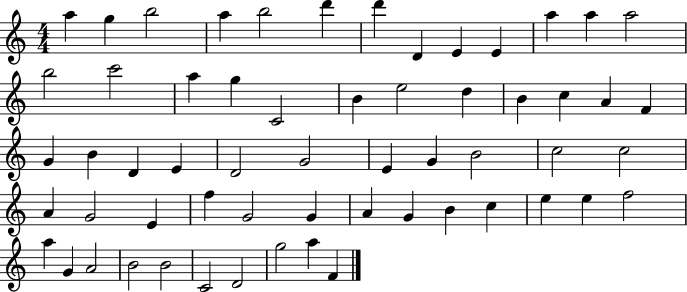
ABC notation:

X:1
T:
M:4/4
L:1/8
K:C
a2 g2 b4 | a2 b4 d'2 | d'2 D2 E2 E2 | a2 a2 a4 |
b4 c'4 | a2 g2 C4 | B2 e4 d2 | B2 c2 A2 F2 |
G2 B2 D2 E2 | D4 G4 | E2 G2 B4 | c4 c4 |
A2 G4 E2 | f2 G4 G2 | A2 G2 B2 c2 | e2 e2 f4 |
a2 G2 A4 | B4 B4 | C4 D4 | g4 a2 F2 |]